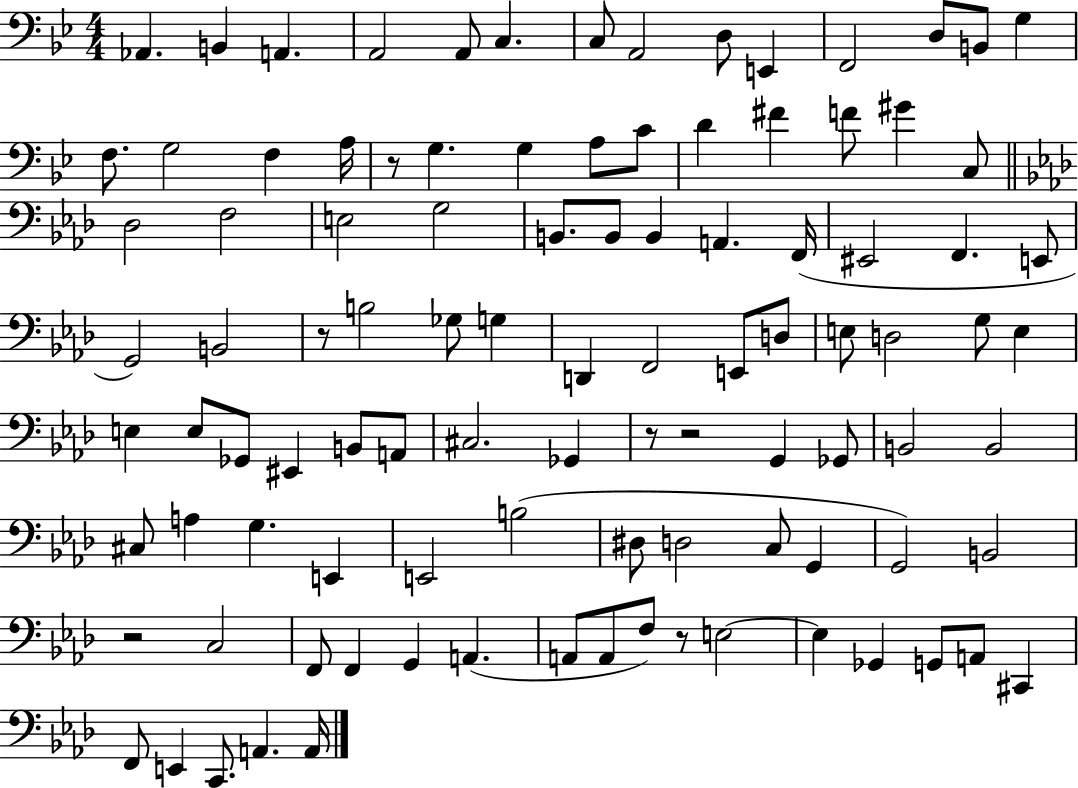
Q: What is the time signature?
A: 4/4